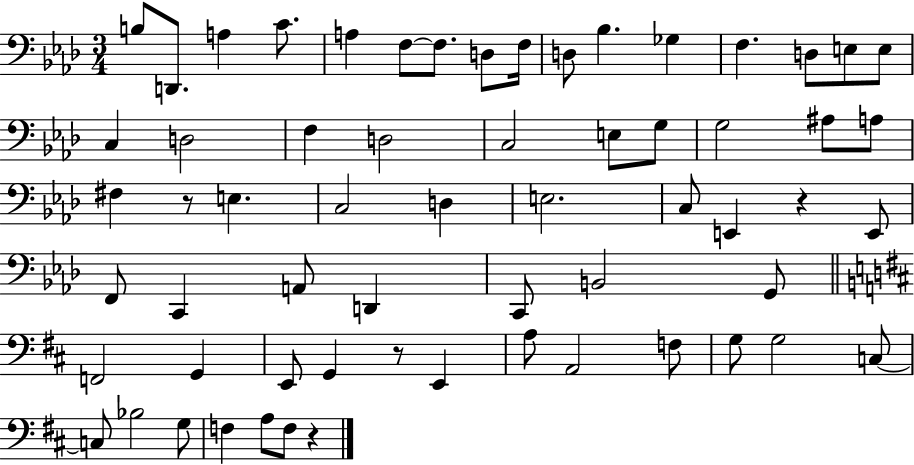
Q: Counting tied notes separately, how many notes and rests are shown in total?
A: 62